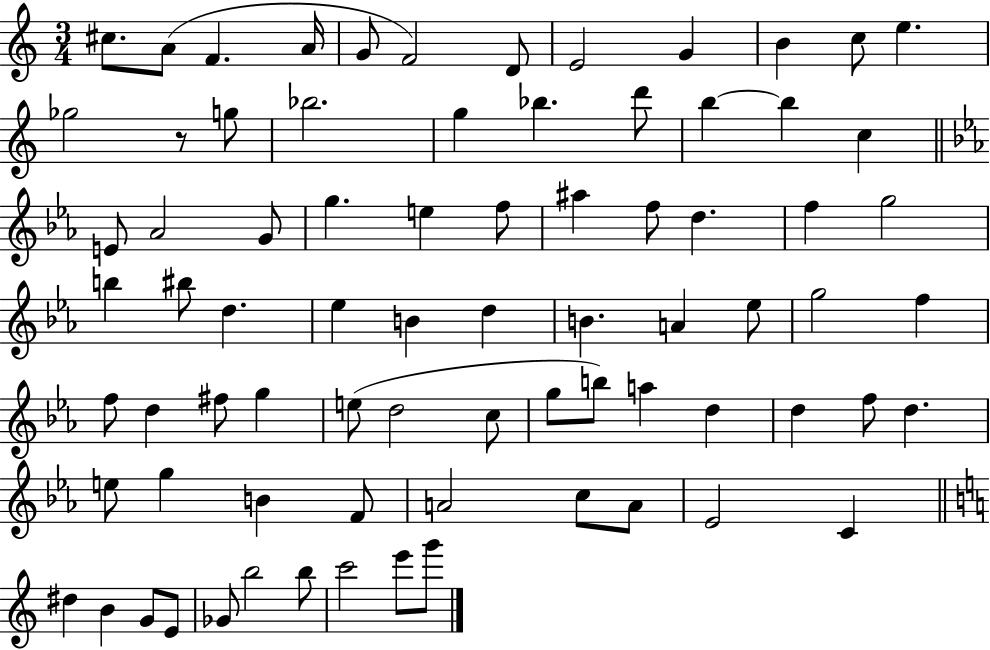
X:1
T:
M:3/4
L:1/8
K:C
^c3/2 (A F3 A/2 | G F4) D | E4 G2 | B2 c e3 |
_g4 z =g | _b6 | g2 _b3 d' | b2- b2 c2 ||
K:Eb
=E A4 G | g3 =e2 f | ^a2 f d3 | f2 g4 |
=b2 ^b d3 | e2 =B2 d2 | =B3 =A2 e | g4 f2 |
f d2 ^f g2 | (=e d4 c | g =b) =a2 d2 | d2 f d3 |
=e g2 =B2 F | =A4 c =A | E4 C2 ||
K:C
^d2 B2 G E | _G b4 b | c'4 e' g' |]